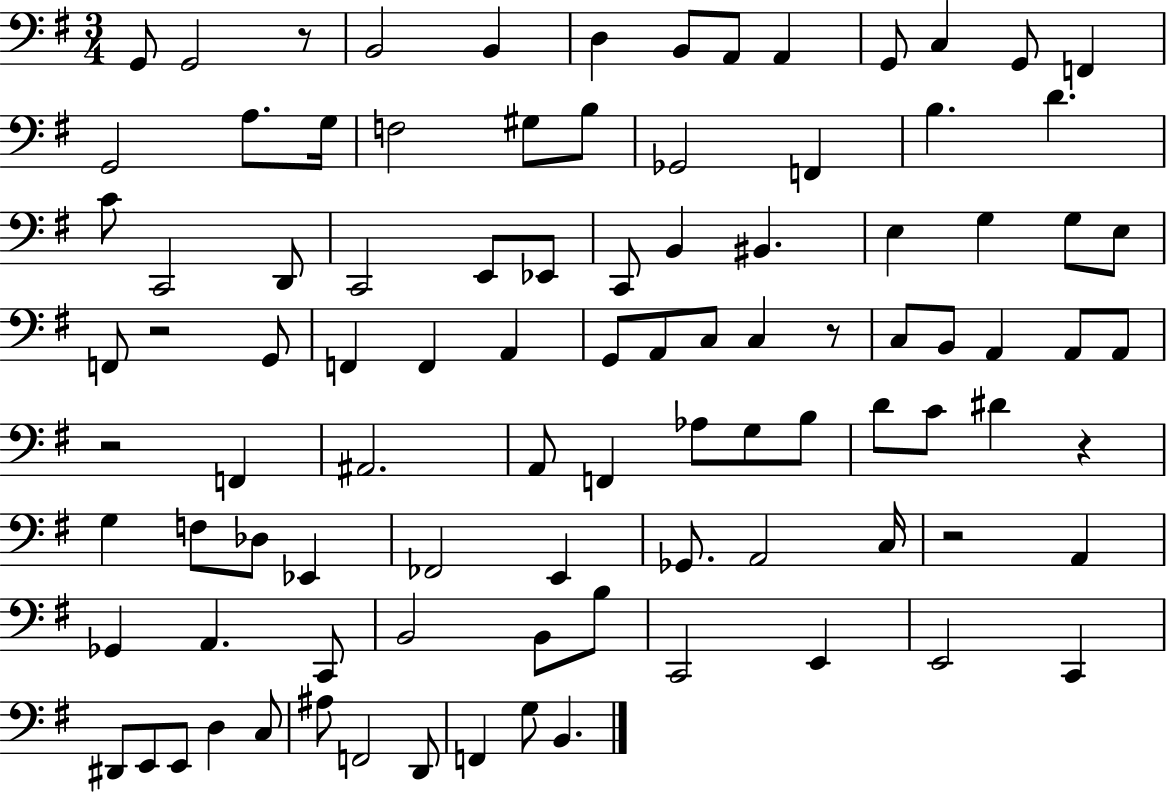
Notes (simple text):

G2/e G2/h R/e B2/h B2/q D3/q B2/e A2/e A2/q G2/e C3/q G2/e F2/q G2/h A3/e. G3/s F3/h G#3/e B3/e Gb2/h F2/q B3/q. D4/q. C4/e C2/h D2/e C2/h E2/e Eb2/e C2/e B2/q B#2/q. E3/q G3/q G3/e E3/e F2/e R/h G2/e F2/q F2/q A2/q G2/e A2/e C3/e C3/q R/e C3/e B2/e A2/q A2/e A2/e R/h F2/q A#2/h. A2/e F2/q Ab3/e G3/e B3/e D4/e C4/e D#4/q R/q G3/q F3/e Db3/e Eb2/q Fb2/h E2/q Gb2/e. A2/h C3/s R/h A2/q Gb2/q A2/q. C2/e B2/h B2/e B3/e C2/h E2/q E2/h C2/q D#2/e E2/e E2/e D3/q C3/e A#3/e F2/h D2/e F2/q G3/e B2/q.